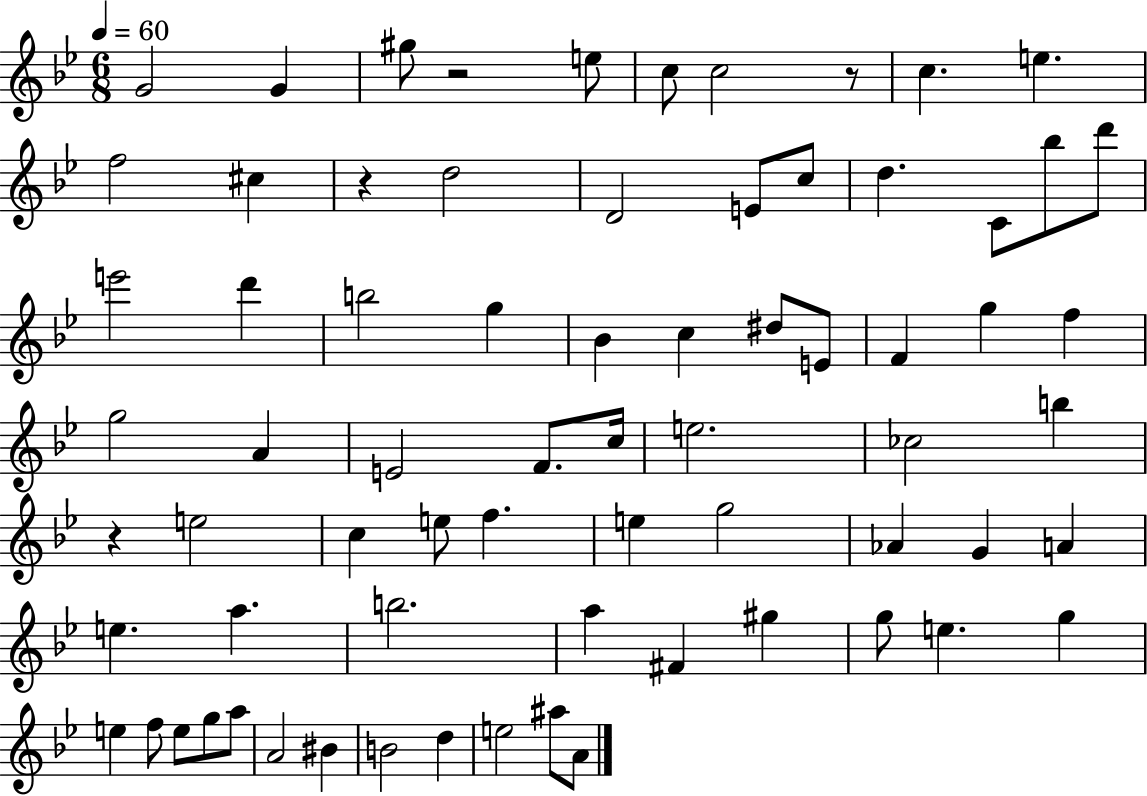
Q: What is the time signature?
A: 6/8